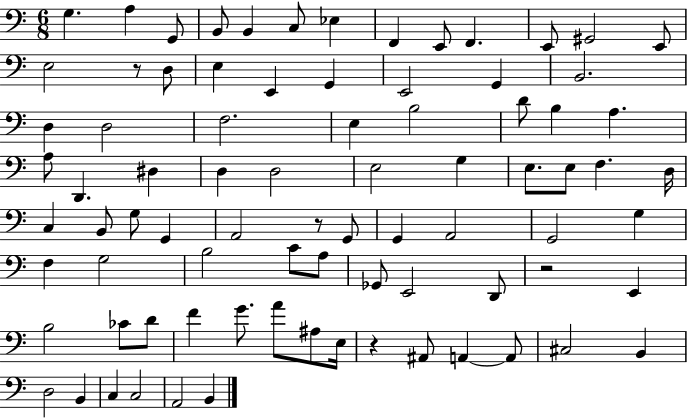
{
  \clef bass
  \numericTimeSignature
  \time 6/8
  \key c \major
  g4. a4 g,8 | b,8 b,4 c8 ees4 | f,4 e,8 f,4. | e,8 gis,2 e,8 | \break e2 r8 d8 | e4 e,4 g,4 | e,2 g,4 | b,2. | \break d4 d2 | f2. | e4 b2 | d'8 b4 a4. | \break a8 d,4. dis4 | d4 d2 | e2 g4 | e8. e8 f4. d16 | \break c4 b,8 g8 g,4 | a,2 r8 g,8 | g,4 a,2 | g,2 g4 | \break f4 g2 | b2 c'8 a8 | ges,8 e,2 d,8 | r2 e,4 | \break b2 ces'8 d'8 | f'4 g'8. a'8 ais8 e16 | r4 ais,8 a,4~ a,8 | cis2 b,4 | \break d2 b,4 | c4 c2 | a,2 b,4 | \bar "|."
}